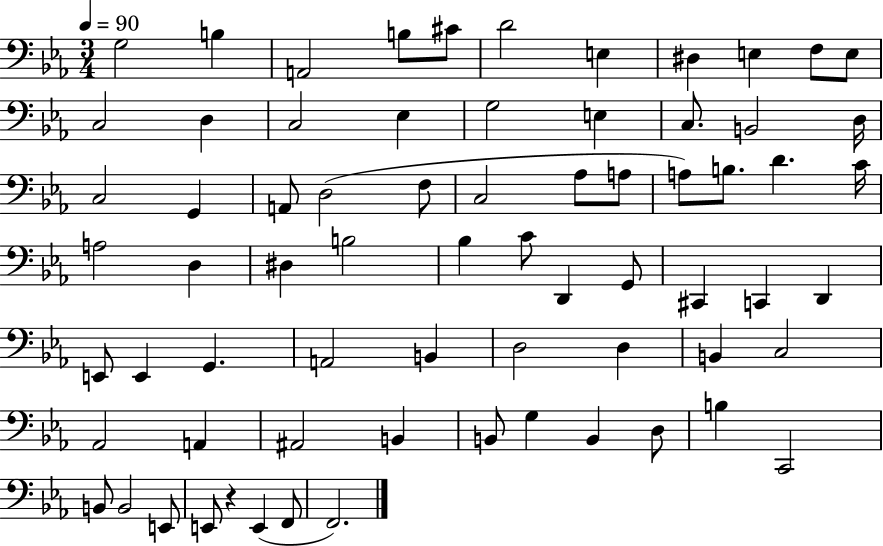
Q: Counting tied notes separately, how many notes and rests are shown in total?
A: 70